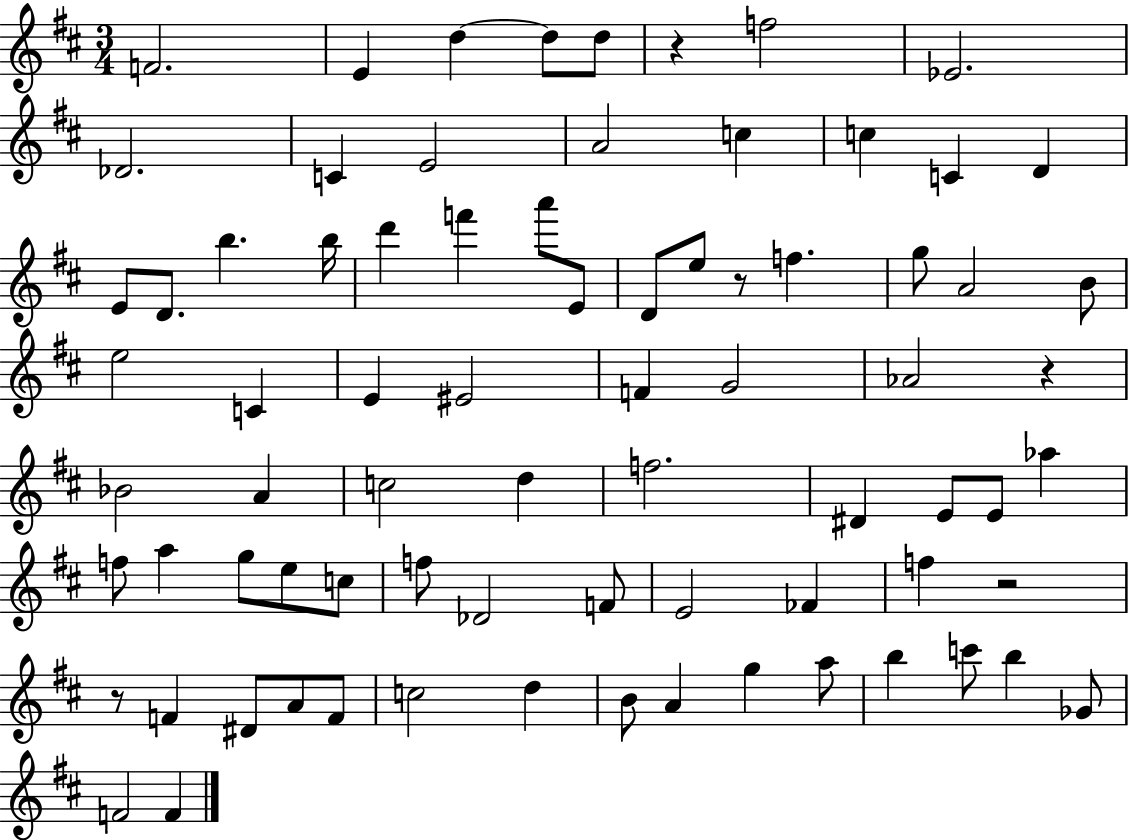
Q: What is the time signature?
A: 3/4